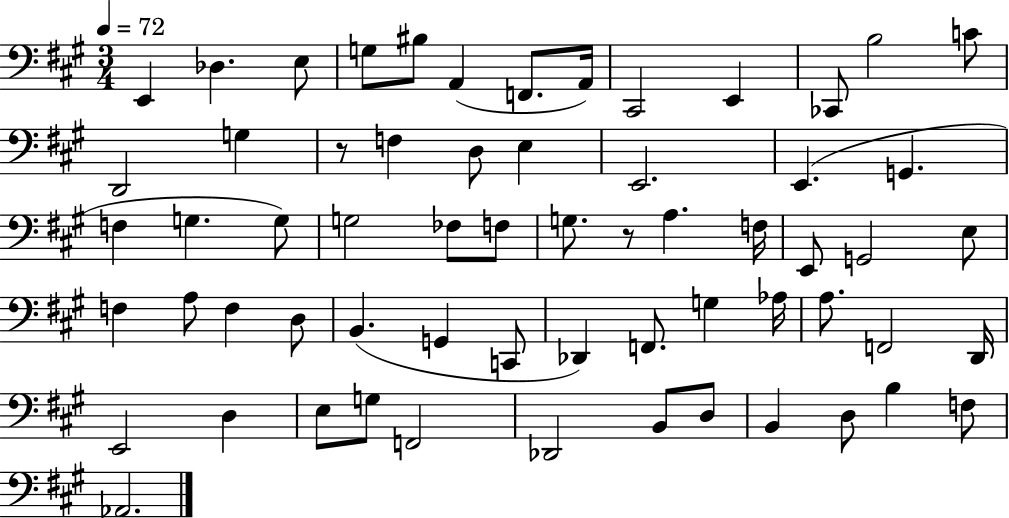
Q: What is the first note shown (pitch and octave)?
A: E2